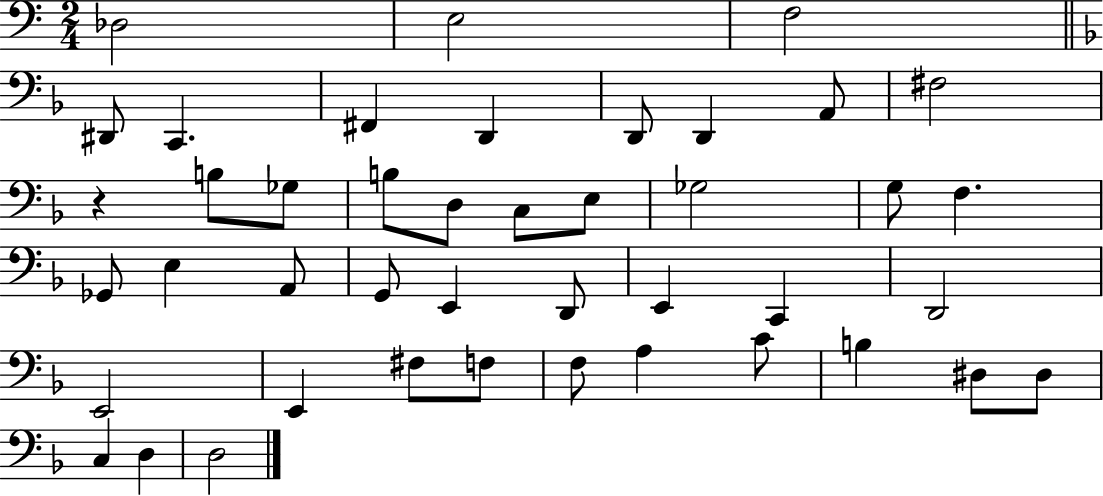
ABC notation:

X:1
T:
M:2/4
L:1/8
K:C clef=bass
_D,4 | E,4 | F,4 ||
K:F clef=bass
^D,, C,,3 | ^F,,2 D,,2 | D,, D,,2 A,, | ^F,4 |
z2 =B, _G, | =B, D, C, E, | _G,4 | G, F,3 |
_G,, E,2 A,, | G,, E,,2 D,, | E,,2 C,,2 | D,,4 |
E,,4 | E,,2 ^F, =F, | F, A,2 C | =B,2 ^D, ^D, |
C,2 D,2 | D,4 |]